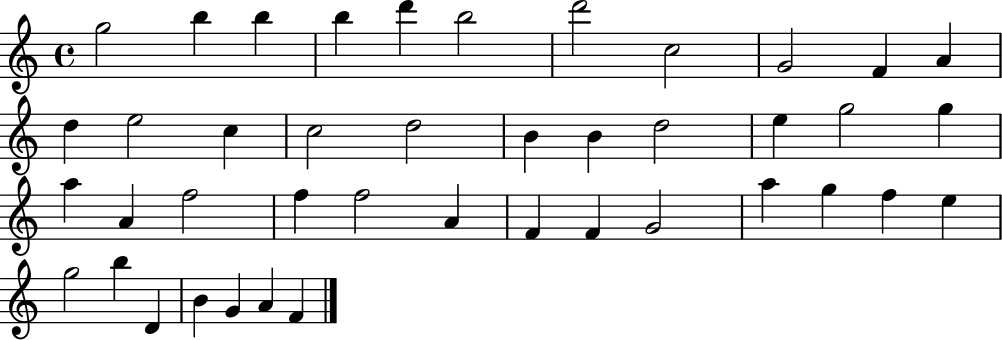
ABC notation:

X:1
T:
M:C
L:1/8
K:C
g4 b2 b2 | b2 d'2 b4 | d'4 c4 | G4 F2 A2 |
d2 e4 c2 | c4 d4 | B2 B2 d4 | e2 g4 g2 |
a2 A2 f4 | f2 f4 A2 | F2 F2 G4 | a2 g2 f2 e2 |
g4 b2 D2 | B2 G2 A2 F2 |]